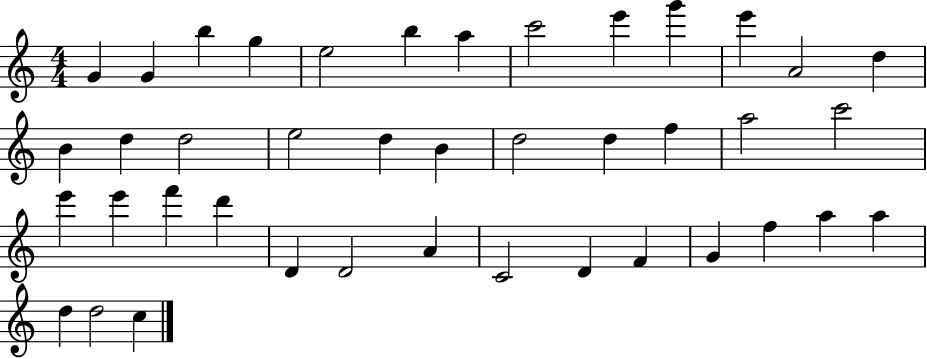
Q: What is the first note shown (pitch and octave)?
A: G4